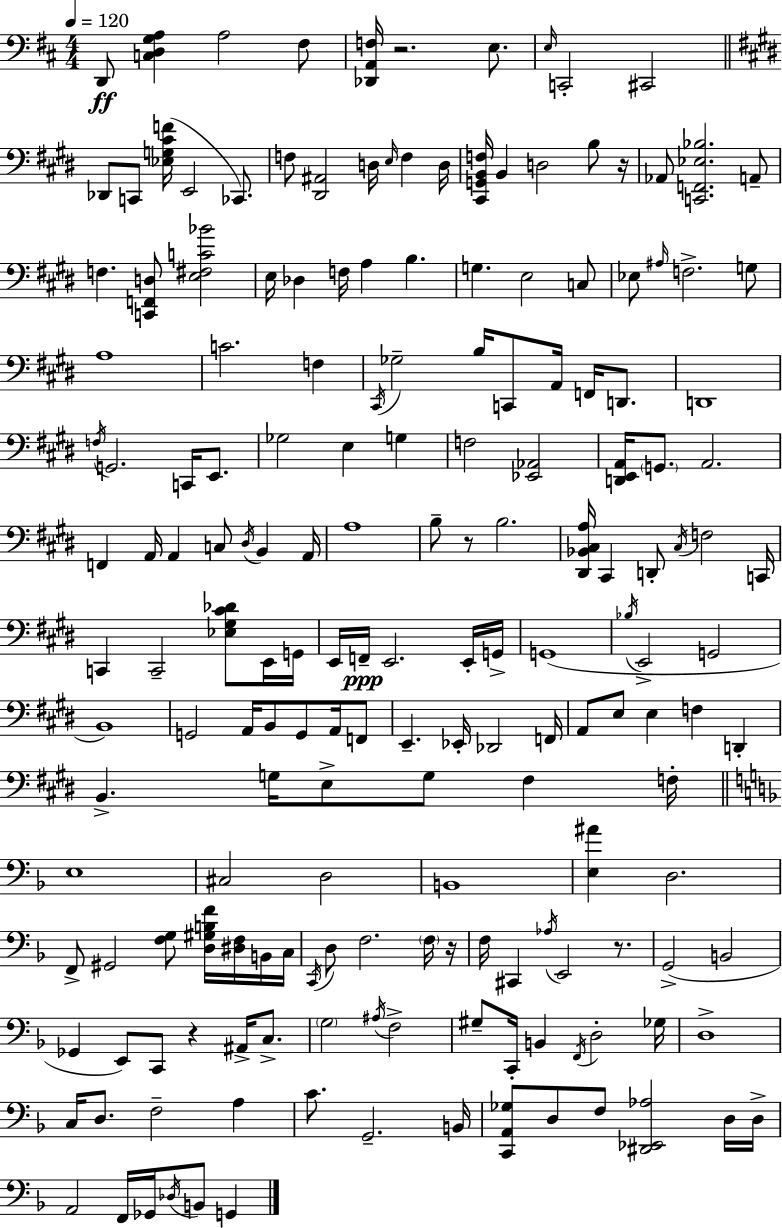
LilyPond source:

{
  \clef bass
  \numericTimeSignature
  \time 4/4
  \key d \major
  \tempo 4 = 120
  d,8\ff <c d g a>4 a2 fis8 | <des, a, f>16 r2. e8. | \grace { e16 } c,2-. cis,2 | \bar "||" \break \key e \major des,8 c,8 <ees g cis' f'>16( e,2 ces,8.) | f8 <dis, ais,>2 d16 \grace { e16 } f4 d16 | <cis, g, b, f>16 b,4 d2 b8 r16 | aes,8 <c, f, ees bes>2. a,8-- | \break f4. <c, f, d>8 <e fis c' bes'>2 | e16 des4 f16 a4 b4. | g4. e2 c8 | ees8 \grace { ais16 } f2.-> g8 | \break a1 | c'2. f4 | \acciaccatura { cis,16 } ges2-- b16 c,8 a,16 f,16 d,8. | d,1 | \break \acciaccatura { f16 } g,2. c,16 e,8. | ges2 e4 g4 | f2 <ees, aes,>2 | <d, e, a,>16 \parenthesize g,8. a,2. | \break f,4 a,16 a,4 c8 \acciaccatura { dis16 } b,4 a,16 | a1 | b8-- r8 b2. | <dis, bes, cis a>16 cis,4 d,8-. \acciaccatura { cis16 } f2 c,16 | \break c,4 c,2-- <ees gis cis' des'>8 e,16 g,16 | e,16 f,16--\ppp e,2. e,16-. g,16-> | g,1( | \acciaccatura { bes16 } e,2-> g,2 | \break b,1) | g,2 a,16 b,8 g,8 a,16 f,8 | e,4.-- ees,16-. des,2 f,16 | a,8 e8 e4 f4 d,4-. | \break b,4.-> g16 e8-> g8 fis4 f16-. | \bar "||" \break \key f \major e1 | cis2 d2 | b,1 | <e ais'>4 d2. | \break f,8-> gis,2 <f g>8 <d gis b f'>16 <dis f>16 b,16 c16 | \acciaccatura { c,16 } d8 f2. \parenthesize f16 r16 | f16 cis,4 \acciaccatura { aes16 } e,2 r8. | g,2->( b,2 | \break ges,4 e,8) c,8 r4 ais,16-> c8.-> | \parenthesize g2 \acciaccatura { ais16 } f2-> | gis8-- c,16-. b,4 \acciaccatura { f,16 } d2-. ges16 | d1-> | \break c16 d8. f2-- a4 | c'8. g,2.-- b,16 | <c, a, ges>8 d8 f8 <dis, ees, aes>2 d16 d16-> | a,2 f,16 ges,16 \acciaccatura { des16 } b,8 g,4 | \break \bar "|."
}